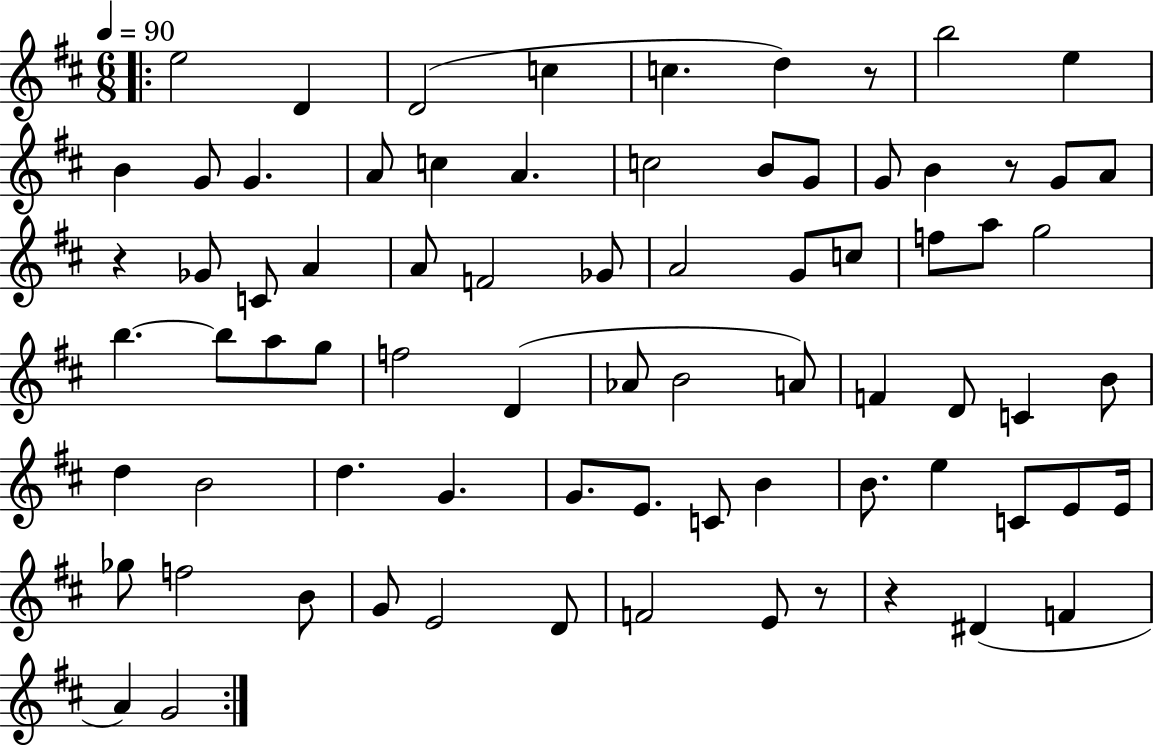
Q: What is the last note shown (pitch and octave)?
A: G4